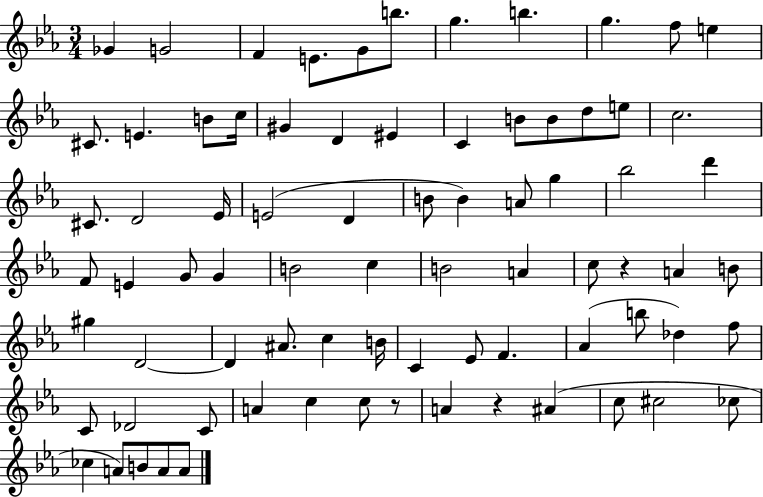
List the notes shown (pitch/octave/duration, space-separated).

Gb4/q G4/h F4/q E4/e. G4/e B5/e. G5/q. B5/q. G5/q. F5/e E5/q C#4/e. E4/q. B4/e C5/s G#4/q D4/q E#4/q C4/q B4/e B4/e D5/e E5/e C5/h. C#4/e. D4/h Eb4/s E4/h D4/q B4/e B4/q A4/e G5/q Bb5/h D6/q F4/e E4/q G4/e G4/q B4/h C5/q B4/h A4/q C5/e R/q A4/q B4/e G#5/q D4/h D4/q A#4/e. C5/q B4/s C4/q Eb4/e F4/q. Ab4/q B5/e Db5/q F5/e C4/e Db4/h C4/e A4/q C5/q C5/e R/e A4/q R/q A#4/q C5/e C#5/h Cb5/e Cb5/q A4/e B4/e A4/e A4/e